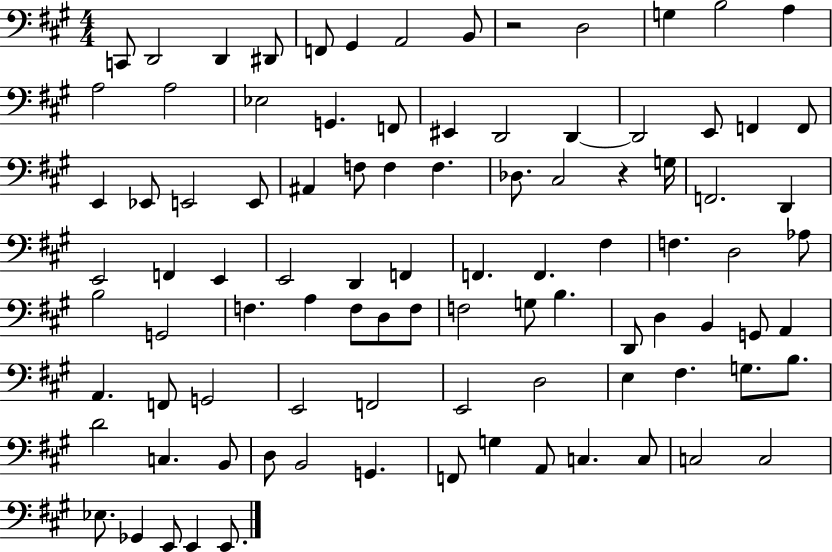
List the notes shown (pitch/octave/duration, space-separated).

C2/e D2/h D2/q D#2/e F2/e G#2/q A2/h B2/e R/h D3/h G3/q B3/h A3/q A3/h A3/h Eb3/h G2/q. F2/e E#2/q D2/h D2/q D2/h E2/e F2/q F2/e E2/q Eb2/e E2/h E2/e A#2/q F3/e F3/q F3/q. Db3/e. C#3/h R/q G3/s F2/h. D2/q E2/h F2/q E2/q E2/h D2/q F2/q F2/q. F2/q. F#3/q F3/q. D3/h Ab3/e B3/h G2/h F3/q. A3/q F3/e D3/e F3/e F3/h G3/e B3/q. D2/e D3/q B2/q G2/e A2/q A2/q. F2/e G2/h E2/h F2/h E2/h D3/h E3/q F#3/q. G3/e. B3/e. D4/h C3/q. B2/e D3/e B2/h G2/q. F2/e G3/q A2/e C3/q. C3/e C3/h C3/h Eb3/e. Gb2/q E2/e E2/q E2/e.